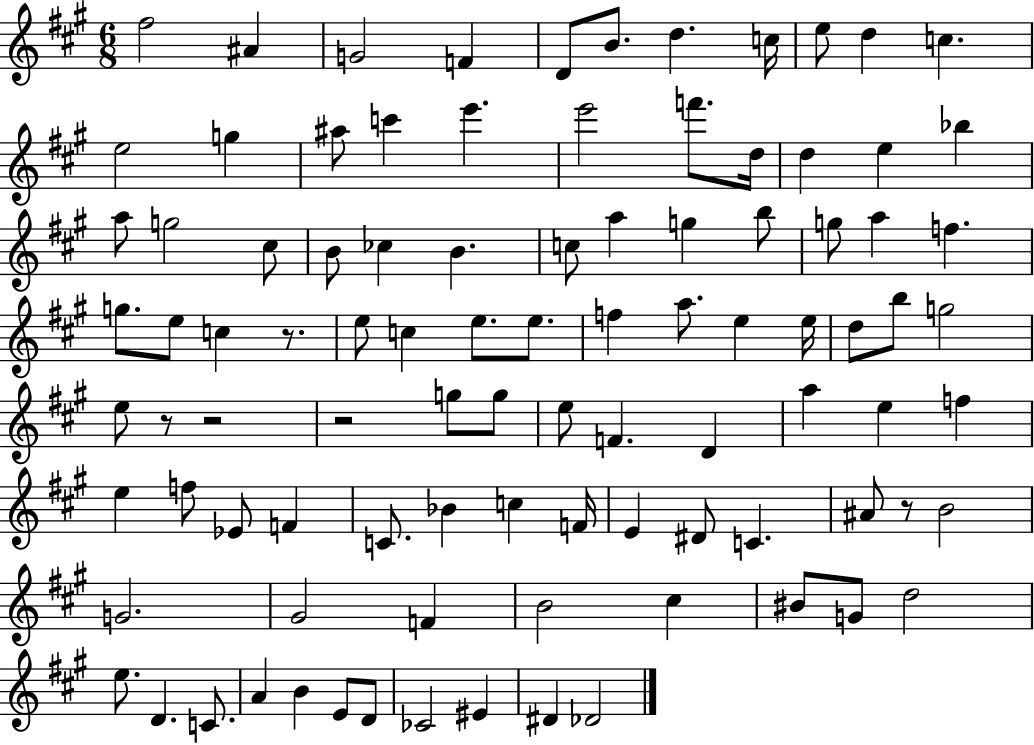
F#5/h A#4/q G4/h F4/q D4/e B4/e. D5/q. C5/s E5/e D5/q C5/q. E5/h G5/q A#5/e C6/q E6/q. E6/h F6/e. D5/s D5/q E5/q Bb5/q A5/e G5/h C#5/e B4/e Cb5/q B4/q. C5/e A5/q G5/q B5/e G5/e A5/q F5/q. G5/e. E5/e C5/q R/e. E5/e C5/q E5/e. E5/e. F5/q A5/e. E5/q E5/s D5/e B5/e G5/h E5/e R/e R/h R/h G5/e G5/e E5/e F4/q. D4/q A5/q E5/q F5/q E5/q F5/e Eb4/e F4/q C4/e. Bb4/q C5/q F4/s E4/q D#4/e C4/q. A#4/e R/e B4/h G4/h. G#4/h F4/q B4/h C#5/q B#4/e G4/e D5/h E5/e. D4/q. C4/e. A4/q B4/q E4/e D4/e Cb4/h E#4/q D#4/q Db4/h